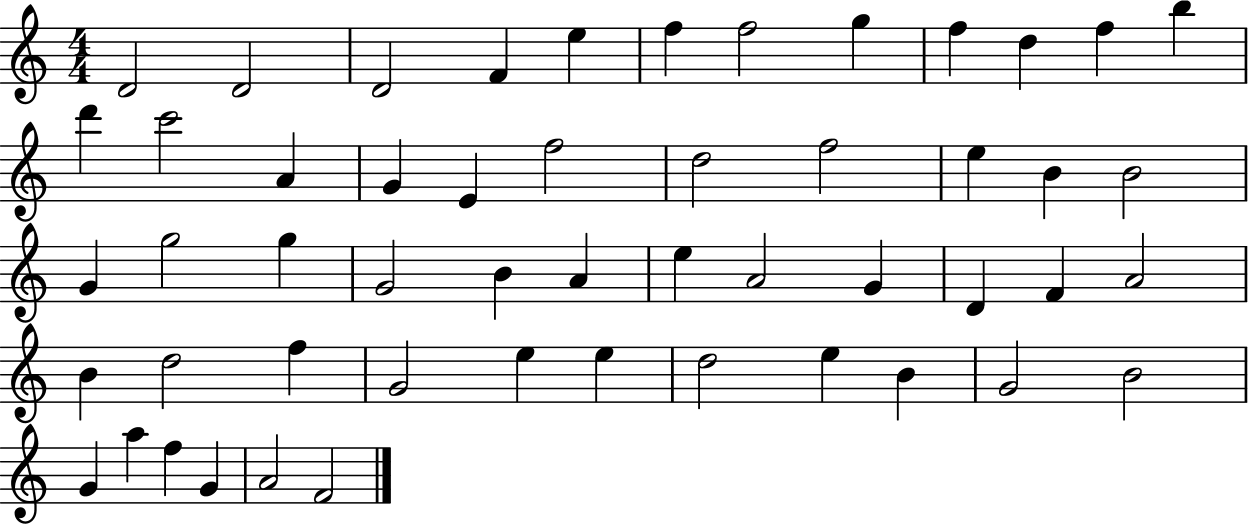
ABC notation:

X:1
T:
M:4/4
L:1/8
K:C
D4 D4 | D4 F2 e2 | f2 f4 g2 | f2 d2 f2 b2 |
d'2 c'4 A2 | G2 E2 f4 | d4 f4 | e2 B2 B4 |
G2 g4 g2 | G4 B2 A2 | e2 A4 G2 | D2 F2 A4 |
B2 d4 f2 | G4 e2 e2 | d4 e2 B2 | G4 B4 |
G2 a2 f2 G2 | A4 F4 |]